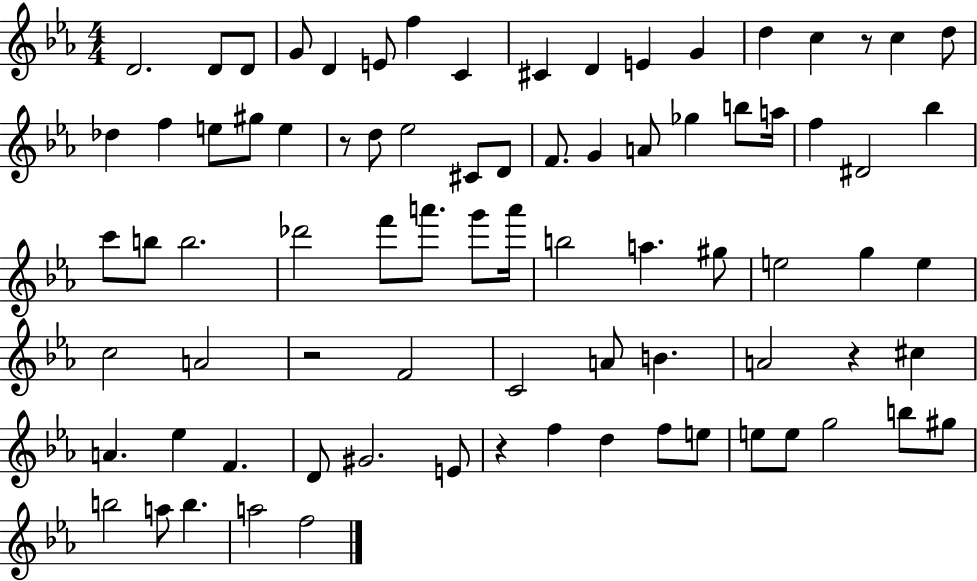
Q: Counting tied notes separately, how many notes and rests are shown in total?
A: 81